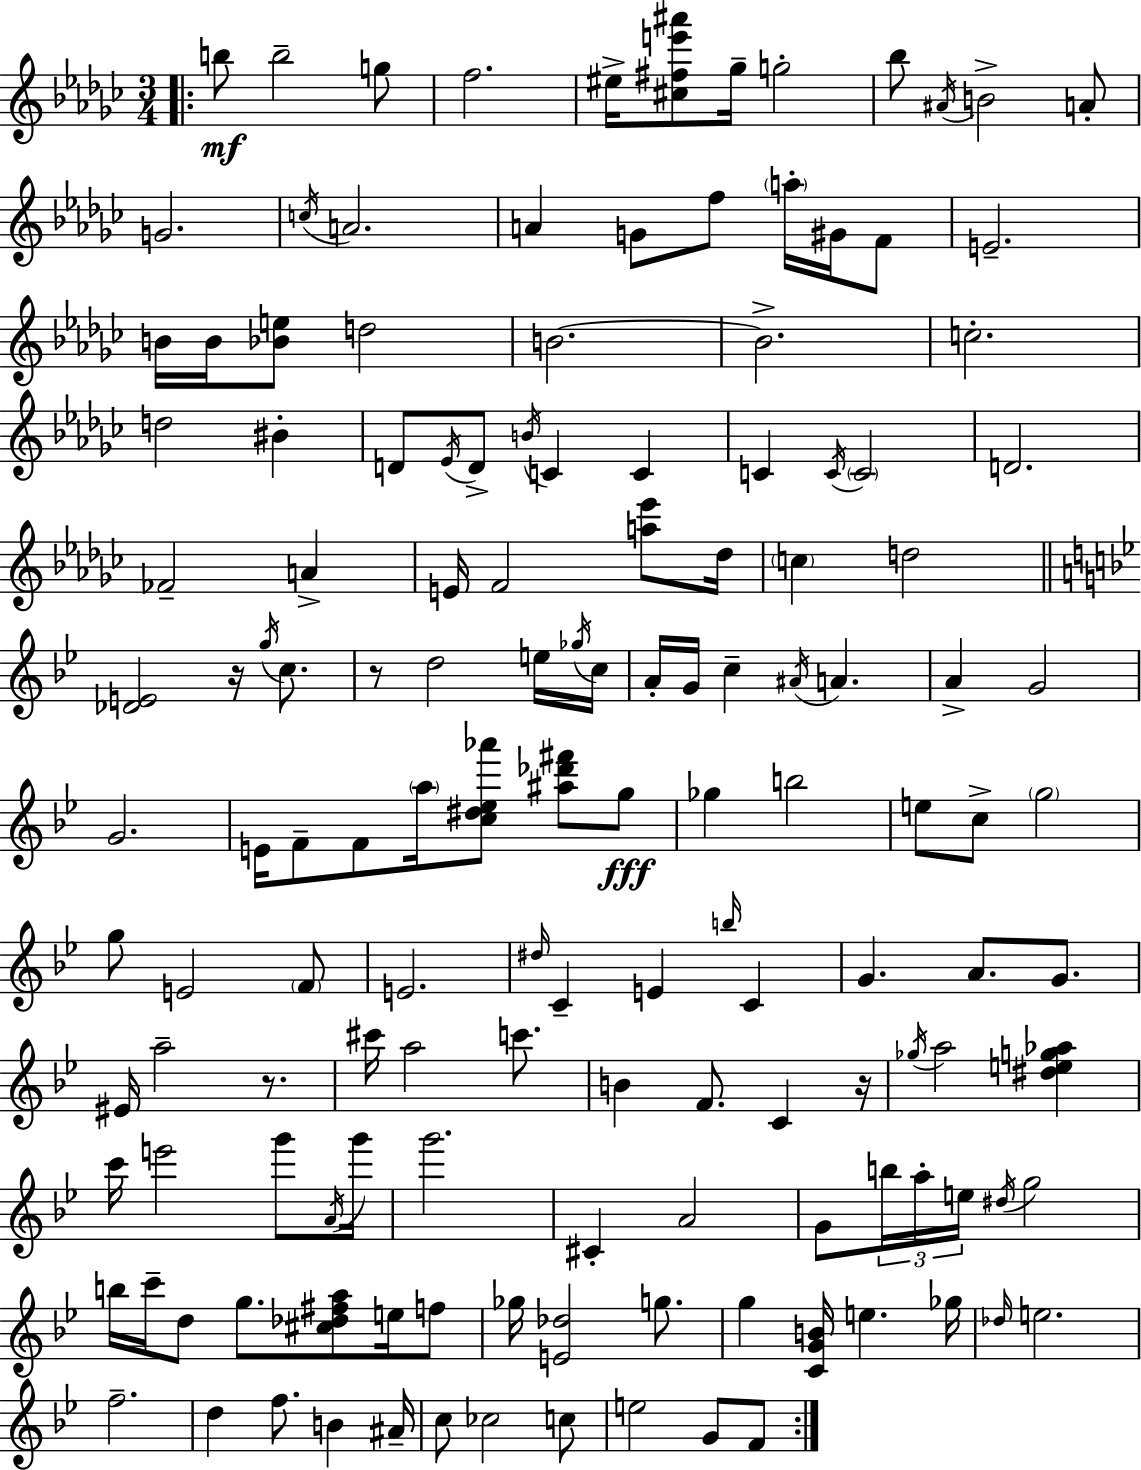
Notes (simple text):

B5/e B5/h G5/e F5/h. E#5/s [C#5,F#5,E6,A#6]/e Gb5/s G5/h Bb5/e {A#4/s} B4/h A4/e G4/h. {C5/s} A4/h. A4/q G4/e F5/e A5/s G#4/s F4/e E4/h. B4/s B4/s [Bb4,E5]/e D5/h B4/h. B4/h. C5/h. D5/h B#4/q D4/e {Eb4/s} D4/e {B4/s} C4/q C4/q C4/q {C4/s} C4/h D4/h. Fb4/h A4/q E4/s F4/h [A5,Eb6]/e Db5/s C5/q D5/h [Db4,E4]/h R/s {G5/s} C5/e. R/e D5/h E5/s {Gb5/s} C5/s A4/s G4/s C5/q {A#4/s} A4/q. A4/q G4/h G4/h. E4/s F4/e F4/e A5/s [C5,D#5,Eb5,Ab6]/e [A#5,Db6,F#6]/e G5/e Gb5/q B5/h E5/e C5/e G5/h G5/e E4/h F4/e E4/h. {D#5/s} C4/q E4/q {B5/s} C4/q G4/q. A4/e. G4/e. E#4/s A5/h R/e. C#6/s A5/h C6/e. B4/q F4/e. C4/q R/s {Gb5/s} A5/h [D#5,E5,G5,Ab5]/q C6/s E6/h G6/e {A4/s} G6/s G6/h. C#4/q A4/h G4/e 3(B5/s A5/s E5/s) {D#5/s} G5/h B5/s C6/s D5/e G5/e. [C#5,Db5,F#5,A5]/e E5/s F5/e Gb5/s [E4,Db5]/h G5/e. G5/q [C4,G4,B4]/s E5/q. Gb5/s {Db5/s} E5/h. F5/h. D5/q F5/e. B4/q A#4/s C5/e Cb5/h C5/e E5/h G4/e F4/e